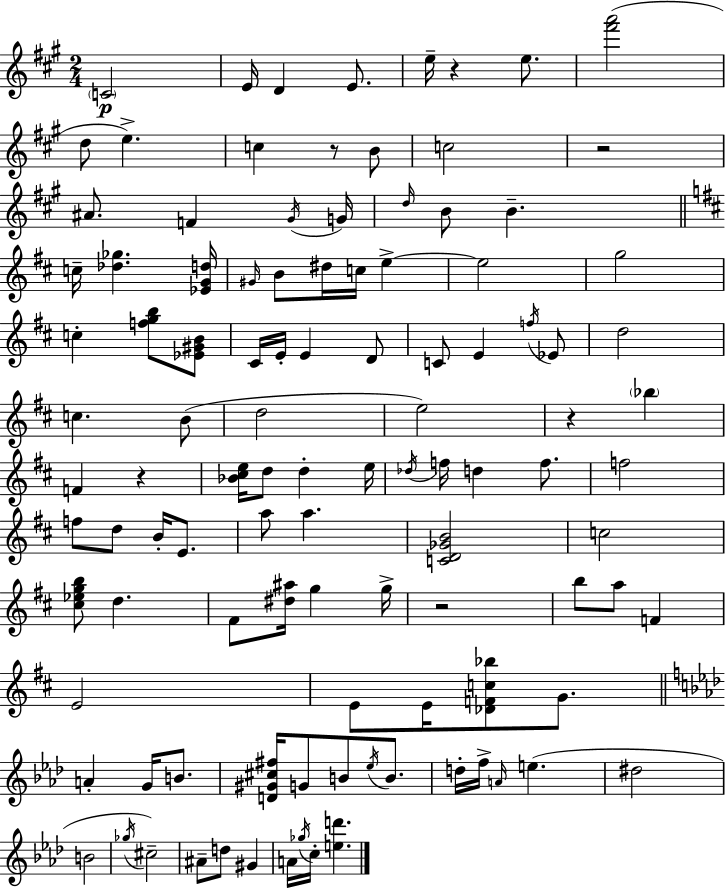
{
  \clef treble
  \numericTimeSignature
  \time 2/4
  \key a \major
  \parenthesize c'2\p | e'16 d'4 e'8. | e''16-- r4 e''8. | <fis''' a'''>2( | \break d''8 e''4.->) | c''4 r8 b'8 | c''2 | r2 | \break ais'8. f'4 \acciaccatura { gis'16 } g'16 | \grace { d''16 } b'8 b'4.-- | \bar "||" \break \key b \minor c''16-- <des'' ges''>4. <ees' g' d''>16 | \grace { gis'16 } b'8 dis''16 c''16 e''4->~ | e''2 | g''2 | \break c''4-. <f'' g'' b''>8 <ees' gis' b'>8 | cis'16 e'16-. e'4 d'8 | c'8 e'4 \acciaccatura { f''16 } ees'8 | d''2 | \break c''4. b'8( | d''2 | e''2) | r4 \parenthesize bes''4 | \break f'4 r4 | <bes' cis'' e''>16 d''8 d''4-. e''16 | \acciaccatura { des''16 } f''16 d''4 f''8. | f''2 | \break f''8 d''8 b'16-. e'8. | a''8 a''4. | <c' d' ges' b'>2 | c''2 | \break <cis'' ees'' g'' b''>8 d''4. | fis'8 <dis'' ais''>16 g''4 g''16-> | r2 | b''8 a''8 f'4 | \break e'2 | e'8 e'16 <des' f' c'' bes''>8 g'8. | \bar "||" \break \key aes \major a'4-. g'16 b'8. | <d' gis' cis'' fis''>16 g'8 b'8 \acciaccatura { ees''16 } b'8. | d''16-. f''16-> \grace { a'16 }( e''4. | dis''2 | \break b'2 | \acciaccatura { ges''16 } cis''2--) | ais'8-- d''8 gis'4 | a'16 \acciaccatura { ges''16 } c''16-. <e'' d'''>4. | \break \bar "|."
}